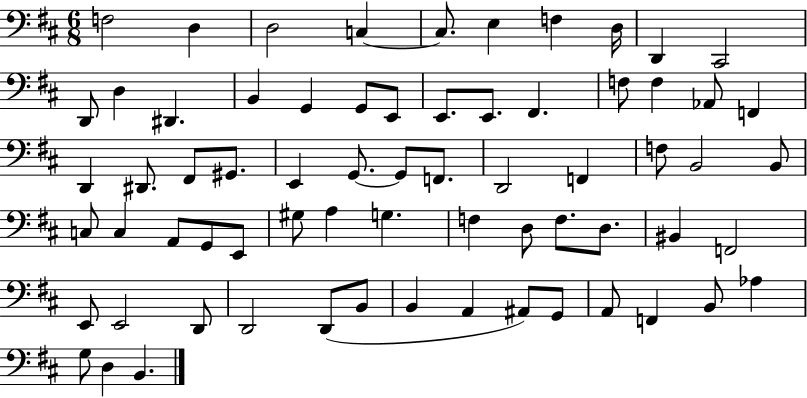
X:1
T:
M:6/8
L:1/8
K:D clef=bass
=F,4 D,2 | D,4 =C,2- | =C,3/2 E,2 =F,2 D,/2 | D,,2 C,,4 |
D,, D,2 ^D,,3 | B,,2 G,,2 G,, E,, | E,,3/2 E,,3/2 F,,3 | =F, =F,2 _A,, =F,,2 |
D,,2 ^D,,3/2 F,, ^G,,3/2 | E,,2 G,,3/2- G,, =F,,3/2 | D,,4 =F,,2 | =F, B,,4 B,, |
=C, =C,2 A,, G,, E,, | ^G, A,2 =G,3 | =F,2 D, =F,3/2 D,3/2 | ^B,,2 =F,,4 |
E,, E,,4 D,, | D,,4 (D,, B,, | B,,2 A,,2 ^A,,) G,, | A,, =F,,2 B,, _A,2 |
G, D,2 B,,3 |]